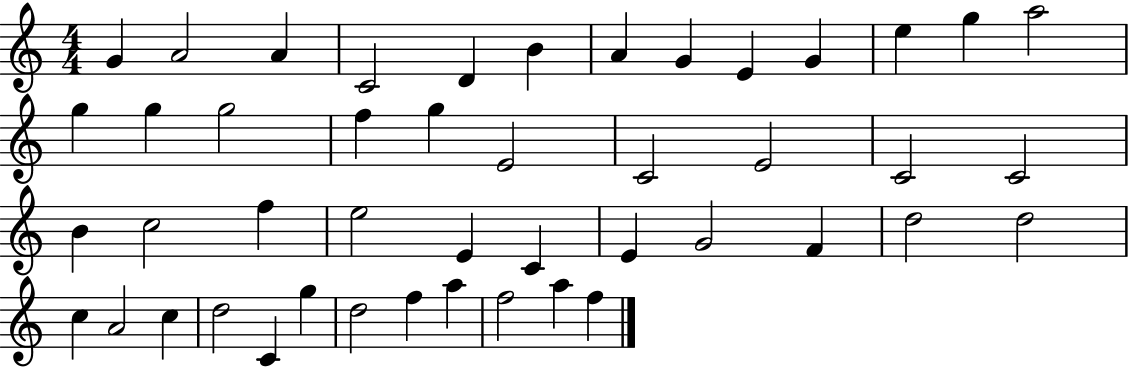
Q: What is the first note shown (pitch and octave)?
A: G4